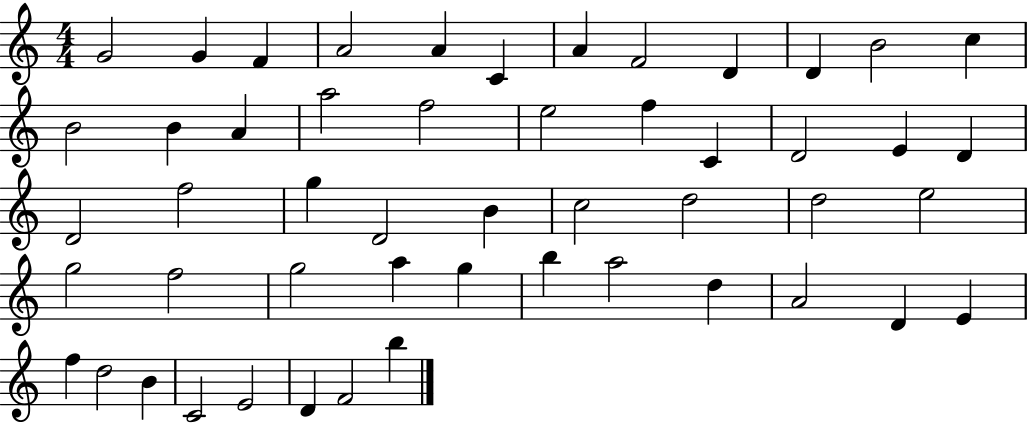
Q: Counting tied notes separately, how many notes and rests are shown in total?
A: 51